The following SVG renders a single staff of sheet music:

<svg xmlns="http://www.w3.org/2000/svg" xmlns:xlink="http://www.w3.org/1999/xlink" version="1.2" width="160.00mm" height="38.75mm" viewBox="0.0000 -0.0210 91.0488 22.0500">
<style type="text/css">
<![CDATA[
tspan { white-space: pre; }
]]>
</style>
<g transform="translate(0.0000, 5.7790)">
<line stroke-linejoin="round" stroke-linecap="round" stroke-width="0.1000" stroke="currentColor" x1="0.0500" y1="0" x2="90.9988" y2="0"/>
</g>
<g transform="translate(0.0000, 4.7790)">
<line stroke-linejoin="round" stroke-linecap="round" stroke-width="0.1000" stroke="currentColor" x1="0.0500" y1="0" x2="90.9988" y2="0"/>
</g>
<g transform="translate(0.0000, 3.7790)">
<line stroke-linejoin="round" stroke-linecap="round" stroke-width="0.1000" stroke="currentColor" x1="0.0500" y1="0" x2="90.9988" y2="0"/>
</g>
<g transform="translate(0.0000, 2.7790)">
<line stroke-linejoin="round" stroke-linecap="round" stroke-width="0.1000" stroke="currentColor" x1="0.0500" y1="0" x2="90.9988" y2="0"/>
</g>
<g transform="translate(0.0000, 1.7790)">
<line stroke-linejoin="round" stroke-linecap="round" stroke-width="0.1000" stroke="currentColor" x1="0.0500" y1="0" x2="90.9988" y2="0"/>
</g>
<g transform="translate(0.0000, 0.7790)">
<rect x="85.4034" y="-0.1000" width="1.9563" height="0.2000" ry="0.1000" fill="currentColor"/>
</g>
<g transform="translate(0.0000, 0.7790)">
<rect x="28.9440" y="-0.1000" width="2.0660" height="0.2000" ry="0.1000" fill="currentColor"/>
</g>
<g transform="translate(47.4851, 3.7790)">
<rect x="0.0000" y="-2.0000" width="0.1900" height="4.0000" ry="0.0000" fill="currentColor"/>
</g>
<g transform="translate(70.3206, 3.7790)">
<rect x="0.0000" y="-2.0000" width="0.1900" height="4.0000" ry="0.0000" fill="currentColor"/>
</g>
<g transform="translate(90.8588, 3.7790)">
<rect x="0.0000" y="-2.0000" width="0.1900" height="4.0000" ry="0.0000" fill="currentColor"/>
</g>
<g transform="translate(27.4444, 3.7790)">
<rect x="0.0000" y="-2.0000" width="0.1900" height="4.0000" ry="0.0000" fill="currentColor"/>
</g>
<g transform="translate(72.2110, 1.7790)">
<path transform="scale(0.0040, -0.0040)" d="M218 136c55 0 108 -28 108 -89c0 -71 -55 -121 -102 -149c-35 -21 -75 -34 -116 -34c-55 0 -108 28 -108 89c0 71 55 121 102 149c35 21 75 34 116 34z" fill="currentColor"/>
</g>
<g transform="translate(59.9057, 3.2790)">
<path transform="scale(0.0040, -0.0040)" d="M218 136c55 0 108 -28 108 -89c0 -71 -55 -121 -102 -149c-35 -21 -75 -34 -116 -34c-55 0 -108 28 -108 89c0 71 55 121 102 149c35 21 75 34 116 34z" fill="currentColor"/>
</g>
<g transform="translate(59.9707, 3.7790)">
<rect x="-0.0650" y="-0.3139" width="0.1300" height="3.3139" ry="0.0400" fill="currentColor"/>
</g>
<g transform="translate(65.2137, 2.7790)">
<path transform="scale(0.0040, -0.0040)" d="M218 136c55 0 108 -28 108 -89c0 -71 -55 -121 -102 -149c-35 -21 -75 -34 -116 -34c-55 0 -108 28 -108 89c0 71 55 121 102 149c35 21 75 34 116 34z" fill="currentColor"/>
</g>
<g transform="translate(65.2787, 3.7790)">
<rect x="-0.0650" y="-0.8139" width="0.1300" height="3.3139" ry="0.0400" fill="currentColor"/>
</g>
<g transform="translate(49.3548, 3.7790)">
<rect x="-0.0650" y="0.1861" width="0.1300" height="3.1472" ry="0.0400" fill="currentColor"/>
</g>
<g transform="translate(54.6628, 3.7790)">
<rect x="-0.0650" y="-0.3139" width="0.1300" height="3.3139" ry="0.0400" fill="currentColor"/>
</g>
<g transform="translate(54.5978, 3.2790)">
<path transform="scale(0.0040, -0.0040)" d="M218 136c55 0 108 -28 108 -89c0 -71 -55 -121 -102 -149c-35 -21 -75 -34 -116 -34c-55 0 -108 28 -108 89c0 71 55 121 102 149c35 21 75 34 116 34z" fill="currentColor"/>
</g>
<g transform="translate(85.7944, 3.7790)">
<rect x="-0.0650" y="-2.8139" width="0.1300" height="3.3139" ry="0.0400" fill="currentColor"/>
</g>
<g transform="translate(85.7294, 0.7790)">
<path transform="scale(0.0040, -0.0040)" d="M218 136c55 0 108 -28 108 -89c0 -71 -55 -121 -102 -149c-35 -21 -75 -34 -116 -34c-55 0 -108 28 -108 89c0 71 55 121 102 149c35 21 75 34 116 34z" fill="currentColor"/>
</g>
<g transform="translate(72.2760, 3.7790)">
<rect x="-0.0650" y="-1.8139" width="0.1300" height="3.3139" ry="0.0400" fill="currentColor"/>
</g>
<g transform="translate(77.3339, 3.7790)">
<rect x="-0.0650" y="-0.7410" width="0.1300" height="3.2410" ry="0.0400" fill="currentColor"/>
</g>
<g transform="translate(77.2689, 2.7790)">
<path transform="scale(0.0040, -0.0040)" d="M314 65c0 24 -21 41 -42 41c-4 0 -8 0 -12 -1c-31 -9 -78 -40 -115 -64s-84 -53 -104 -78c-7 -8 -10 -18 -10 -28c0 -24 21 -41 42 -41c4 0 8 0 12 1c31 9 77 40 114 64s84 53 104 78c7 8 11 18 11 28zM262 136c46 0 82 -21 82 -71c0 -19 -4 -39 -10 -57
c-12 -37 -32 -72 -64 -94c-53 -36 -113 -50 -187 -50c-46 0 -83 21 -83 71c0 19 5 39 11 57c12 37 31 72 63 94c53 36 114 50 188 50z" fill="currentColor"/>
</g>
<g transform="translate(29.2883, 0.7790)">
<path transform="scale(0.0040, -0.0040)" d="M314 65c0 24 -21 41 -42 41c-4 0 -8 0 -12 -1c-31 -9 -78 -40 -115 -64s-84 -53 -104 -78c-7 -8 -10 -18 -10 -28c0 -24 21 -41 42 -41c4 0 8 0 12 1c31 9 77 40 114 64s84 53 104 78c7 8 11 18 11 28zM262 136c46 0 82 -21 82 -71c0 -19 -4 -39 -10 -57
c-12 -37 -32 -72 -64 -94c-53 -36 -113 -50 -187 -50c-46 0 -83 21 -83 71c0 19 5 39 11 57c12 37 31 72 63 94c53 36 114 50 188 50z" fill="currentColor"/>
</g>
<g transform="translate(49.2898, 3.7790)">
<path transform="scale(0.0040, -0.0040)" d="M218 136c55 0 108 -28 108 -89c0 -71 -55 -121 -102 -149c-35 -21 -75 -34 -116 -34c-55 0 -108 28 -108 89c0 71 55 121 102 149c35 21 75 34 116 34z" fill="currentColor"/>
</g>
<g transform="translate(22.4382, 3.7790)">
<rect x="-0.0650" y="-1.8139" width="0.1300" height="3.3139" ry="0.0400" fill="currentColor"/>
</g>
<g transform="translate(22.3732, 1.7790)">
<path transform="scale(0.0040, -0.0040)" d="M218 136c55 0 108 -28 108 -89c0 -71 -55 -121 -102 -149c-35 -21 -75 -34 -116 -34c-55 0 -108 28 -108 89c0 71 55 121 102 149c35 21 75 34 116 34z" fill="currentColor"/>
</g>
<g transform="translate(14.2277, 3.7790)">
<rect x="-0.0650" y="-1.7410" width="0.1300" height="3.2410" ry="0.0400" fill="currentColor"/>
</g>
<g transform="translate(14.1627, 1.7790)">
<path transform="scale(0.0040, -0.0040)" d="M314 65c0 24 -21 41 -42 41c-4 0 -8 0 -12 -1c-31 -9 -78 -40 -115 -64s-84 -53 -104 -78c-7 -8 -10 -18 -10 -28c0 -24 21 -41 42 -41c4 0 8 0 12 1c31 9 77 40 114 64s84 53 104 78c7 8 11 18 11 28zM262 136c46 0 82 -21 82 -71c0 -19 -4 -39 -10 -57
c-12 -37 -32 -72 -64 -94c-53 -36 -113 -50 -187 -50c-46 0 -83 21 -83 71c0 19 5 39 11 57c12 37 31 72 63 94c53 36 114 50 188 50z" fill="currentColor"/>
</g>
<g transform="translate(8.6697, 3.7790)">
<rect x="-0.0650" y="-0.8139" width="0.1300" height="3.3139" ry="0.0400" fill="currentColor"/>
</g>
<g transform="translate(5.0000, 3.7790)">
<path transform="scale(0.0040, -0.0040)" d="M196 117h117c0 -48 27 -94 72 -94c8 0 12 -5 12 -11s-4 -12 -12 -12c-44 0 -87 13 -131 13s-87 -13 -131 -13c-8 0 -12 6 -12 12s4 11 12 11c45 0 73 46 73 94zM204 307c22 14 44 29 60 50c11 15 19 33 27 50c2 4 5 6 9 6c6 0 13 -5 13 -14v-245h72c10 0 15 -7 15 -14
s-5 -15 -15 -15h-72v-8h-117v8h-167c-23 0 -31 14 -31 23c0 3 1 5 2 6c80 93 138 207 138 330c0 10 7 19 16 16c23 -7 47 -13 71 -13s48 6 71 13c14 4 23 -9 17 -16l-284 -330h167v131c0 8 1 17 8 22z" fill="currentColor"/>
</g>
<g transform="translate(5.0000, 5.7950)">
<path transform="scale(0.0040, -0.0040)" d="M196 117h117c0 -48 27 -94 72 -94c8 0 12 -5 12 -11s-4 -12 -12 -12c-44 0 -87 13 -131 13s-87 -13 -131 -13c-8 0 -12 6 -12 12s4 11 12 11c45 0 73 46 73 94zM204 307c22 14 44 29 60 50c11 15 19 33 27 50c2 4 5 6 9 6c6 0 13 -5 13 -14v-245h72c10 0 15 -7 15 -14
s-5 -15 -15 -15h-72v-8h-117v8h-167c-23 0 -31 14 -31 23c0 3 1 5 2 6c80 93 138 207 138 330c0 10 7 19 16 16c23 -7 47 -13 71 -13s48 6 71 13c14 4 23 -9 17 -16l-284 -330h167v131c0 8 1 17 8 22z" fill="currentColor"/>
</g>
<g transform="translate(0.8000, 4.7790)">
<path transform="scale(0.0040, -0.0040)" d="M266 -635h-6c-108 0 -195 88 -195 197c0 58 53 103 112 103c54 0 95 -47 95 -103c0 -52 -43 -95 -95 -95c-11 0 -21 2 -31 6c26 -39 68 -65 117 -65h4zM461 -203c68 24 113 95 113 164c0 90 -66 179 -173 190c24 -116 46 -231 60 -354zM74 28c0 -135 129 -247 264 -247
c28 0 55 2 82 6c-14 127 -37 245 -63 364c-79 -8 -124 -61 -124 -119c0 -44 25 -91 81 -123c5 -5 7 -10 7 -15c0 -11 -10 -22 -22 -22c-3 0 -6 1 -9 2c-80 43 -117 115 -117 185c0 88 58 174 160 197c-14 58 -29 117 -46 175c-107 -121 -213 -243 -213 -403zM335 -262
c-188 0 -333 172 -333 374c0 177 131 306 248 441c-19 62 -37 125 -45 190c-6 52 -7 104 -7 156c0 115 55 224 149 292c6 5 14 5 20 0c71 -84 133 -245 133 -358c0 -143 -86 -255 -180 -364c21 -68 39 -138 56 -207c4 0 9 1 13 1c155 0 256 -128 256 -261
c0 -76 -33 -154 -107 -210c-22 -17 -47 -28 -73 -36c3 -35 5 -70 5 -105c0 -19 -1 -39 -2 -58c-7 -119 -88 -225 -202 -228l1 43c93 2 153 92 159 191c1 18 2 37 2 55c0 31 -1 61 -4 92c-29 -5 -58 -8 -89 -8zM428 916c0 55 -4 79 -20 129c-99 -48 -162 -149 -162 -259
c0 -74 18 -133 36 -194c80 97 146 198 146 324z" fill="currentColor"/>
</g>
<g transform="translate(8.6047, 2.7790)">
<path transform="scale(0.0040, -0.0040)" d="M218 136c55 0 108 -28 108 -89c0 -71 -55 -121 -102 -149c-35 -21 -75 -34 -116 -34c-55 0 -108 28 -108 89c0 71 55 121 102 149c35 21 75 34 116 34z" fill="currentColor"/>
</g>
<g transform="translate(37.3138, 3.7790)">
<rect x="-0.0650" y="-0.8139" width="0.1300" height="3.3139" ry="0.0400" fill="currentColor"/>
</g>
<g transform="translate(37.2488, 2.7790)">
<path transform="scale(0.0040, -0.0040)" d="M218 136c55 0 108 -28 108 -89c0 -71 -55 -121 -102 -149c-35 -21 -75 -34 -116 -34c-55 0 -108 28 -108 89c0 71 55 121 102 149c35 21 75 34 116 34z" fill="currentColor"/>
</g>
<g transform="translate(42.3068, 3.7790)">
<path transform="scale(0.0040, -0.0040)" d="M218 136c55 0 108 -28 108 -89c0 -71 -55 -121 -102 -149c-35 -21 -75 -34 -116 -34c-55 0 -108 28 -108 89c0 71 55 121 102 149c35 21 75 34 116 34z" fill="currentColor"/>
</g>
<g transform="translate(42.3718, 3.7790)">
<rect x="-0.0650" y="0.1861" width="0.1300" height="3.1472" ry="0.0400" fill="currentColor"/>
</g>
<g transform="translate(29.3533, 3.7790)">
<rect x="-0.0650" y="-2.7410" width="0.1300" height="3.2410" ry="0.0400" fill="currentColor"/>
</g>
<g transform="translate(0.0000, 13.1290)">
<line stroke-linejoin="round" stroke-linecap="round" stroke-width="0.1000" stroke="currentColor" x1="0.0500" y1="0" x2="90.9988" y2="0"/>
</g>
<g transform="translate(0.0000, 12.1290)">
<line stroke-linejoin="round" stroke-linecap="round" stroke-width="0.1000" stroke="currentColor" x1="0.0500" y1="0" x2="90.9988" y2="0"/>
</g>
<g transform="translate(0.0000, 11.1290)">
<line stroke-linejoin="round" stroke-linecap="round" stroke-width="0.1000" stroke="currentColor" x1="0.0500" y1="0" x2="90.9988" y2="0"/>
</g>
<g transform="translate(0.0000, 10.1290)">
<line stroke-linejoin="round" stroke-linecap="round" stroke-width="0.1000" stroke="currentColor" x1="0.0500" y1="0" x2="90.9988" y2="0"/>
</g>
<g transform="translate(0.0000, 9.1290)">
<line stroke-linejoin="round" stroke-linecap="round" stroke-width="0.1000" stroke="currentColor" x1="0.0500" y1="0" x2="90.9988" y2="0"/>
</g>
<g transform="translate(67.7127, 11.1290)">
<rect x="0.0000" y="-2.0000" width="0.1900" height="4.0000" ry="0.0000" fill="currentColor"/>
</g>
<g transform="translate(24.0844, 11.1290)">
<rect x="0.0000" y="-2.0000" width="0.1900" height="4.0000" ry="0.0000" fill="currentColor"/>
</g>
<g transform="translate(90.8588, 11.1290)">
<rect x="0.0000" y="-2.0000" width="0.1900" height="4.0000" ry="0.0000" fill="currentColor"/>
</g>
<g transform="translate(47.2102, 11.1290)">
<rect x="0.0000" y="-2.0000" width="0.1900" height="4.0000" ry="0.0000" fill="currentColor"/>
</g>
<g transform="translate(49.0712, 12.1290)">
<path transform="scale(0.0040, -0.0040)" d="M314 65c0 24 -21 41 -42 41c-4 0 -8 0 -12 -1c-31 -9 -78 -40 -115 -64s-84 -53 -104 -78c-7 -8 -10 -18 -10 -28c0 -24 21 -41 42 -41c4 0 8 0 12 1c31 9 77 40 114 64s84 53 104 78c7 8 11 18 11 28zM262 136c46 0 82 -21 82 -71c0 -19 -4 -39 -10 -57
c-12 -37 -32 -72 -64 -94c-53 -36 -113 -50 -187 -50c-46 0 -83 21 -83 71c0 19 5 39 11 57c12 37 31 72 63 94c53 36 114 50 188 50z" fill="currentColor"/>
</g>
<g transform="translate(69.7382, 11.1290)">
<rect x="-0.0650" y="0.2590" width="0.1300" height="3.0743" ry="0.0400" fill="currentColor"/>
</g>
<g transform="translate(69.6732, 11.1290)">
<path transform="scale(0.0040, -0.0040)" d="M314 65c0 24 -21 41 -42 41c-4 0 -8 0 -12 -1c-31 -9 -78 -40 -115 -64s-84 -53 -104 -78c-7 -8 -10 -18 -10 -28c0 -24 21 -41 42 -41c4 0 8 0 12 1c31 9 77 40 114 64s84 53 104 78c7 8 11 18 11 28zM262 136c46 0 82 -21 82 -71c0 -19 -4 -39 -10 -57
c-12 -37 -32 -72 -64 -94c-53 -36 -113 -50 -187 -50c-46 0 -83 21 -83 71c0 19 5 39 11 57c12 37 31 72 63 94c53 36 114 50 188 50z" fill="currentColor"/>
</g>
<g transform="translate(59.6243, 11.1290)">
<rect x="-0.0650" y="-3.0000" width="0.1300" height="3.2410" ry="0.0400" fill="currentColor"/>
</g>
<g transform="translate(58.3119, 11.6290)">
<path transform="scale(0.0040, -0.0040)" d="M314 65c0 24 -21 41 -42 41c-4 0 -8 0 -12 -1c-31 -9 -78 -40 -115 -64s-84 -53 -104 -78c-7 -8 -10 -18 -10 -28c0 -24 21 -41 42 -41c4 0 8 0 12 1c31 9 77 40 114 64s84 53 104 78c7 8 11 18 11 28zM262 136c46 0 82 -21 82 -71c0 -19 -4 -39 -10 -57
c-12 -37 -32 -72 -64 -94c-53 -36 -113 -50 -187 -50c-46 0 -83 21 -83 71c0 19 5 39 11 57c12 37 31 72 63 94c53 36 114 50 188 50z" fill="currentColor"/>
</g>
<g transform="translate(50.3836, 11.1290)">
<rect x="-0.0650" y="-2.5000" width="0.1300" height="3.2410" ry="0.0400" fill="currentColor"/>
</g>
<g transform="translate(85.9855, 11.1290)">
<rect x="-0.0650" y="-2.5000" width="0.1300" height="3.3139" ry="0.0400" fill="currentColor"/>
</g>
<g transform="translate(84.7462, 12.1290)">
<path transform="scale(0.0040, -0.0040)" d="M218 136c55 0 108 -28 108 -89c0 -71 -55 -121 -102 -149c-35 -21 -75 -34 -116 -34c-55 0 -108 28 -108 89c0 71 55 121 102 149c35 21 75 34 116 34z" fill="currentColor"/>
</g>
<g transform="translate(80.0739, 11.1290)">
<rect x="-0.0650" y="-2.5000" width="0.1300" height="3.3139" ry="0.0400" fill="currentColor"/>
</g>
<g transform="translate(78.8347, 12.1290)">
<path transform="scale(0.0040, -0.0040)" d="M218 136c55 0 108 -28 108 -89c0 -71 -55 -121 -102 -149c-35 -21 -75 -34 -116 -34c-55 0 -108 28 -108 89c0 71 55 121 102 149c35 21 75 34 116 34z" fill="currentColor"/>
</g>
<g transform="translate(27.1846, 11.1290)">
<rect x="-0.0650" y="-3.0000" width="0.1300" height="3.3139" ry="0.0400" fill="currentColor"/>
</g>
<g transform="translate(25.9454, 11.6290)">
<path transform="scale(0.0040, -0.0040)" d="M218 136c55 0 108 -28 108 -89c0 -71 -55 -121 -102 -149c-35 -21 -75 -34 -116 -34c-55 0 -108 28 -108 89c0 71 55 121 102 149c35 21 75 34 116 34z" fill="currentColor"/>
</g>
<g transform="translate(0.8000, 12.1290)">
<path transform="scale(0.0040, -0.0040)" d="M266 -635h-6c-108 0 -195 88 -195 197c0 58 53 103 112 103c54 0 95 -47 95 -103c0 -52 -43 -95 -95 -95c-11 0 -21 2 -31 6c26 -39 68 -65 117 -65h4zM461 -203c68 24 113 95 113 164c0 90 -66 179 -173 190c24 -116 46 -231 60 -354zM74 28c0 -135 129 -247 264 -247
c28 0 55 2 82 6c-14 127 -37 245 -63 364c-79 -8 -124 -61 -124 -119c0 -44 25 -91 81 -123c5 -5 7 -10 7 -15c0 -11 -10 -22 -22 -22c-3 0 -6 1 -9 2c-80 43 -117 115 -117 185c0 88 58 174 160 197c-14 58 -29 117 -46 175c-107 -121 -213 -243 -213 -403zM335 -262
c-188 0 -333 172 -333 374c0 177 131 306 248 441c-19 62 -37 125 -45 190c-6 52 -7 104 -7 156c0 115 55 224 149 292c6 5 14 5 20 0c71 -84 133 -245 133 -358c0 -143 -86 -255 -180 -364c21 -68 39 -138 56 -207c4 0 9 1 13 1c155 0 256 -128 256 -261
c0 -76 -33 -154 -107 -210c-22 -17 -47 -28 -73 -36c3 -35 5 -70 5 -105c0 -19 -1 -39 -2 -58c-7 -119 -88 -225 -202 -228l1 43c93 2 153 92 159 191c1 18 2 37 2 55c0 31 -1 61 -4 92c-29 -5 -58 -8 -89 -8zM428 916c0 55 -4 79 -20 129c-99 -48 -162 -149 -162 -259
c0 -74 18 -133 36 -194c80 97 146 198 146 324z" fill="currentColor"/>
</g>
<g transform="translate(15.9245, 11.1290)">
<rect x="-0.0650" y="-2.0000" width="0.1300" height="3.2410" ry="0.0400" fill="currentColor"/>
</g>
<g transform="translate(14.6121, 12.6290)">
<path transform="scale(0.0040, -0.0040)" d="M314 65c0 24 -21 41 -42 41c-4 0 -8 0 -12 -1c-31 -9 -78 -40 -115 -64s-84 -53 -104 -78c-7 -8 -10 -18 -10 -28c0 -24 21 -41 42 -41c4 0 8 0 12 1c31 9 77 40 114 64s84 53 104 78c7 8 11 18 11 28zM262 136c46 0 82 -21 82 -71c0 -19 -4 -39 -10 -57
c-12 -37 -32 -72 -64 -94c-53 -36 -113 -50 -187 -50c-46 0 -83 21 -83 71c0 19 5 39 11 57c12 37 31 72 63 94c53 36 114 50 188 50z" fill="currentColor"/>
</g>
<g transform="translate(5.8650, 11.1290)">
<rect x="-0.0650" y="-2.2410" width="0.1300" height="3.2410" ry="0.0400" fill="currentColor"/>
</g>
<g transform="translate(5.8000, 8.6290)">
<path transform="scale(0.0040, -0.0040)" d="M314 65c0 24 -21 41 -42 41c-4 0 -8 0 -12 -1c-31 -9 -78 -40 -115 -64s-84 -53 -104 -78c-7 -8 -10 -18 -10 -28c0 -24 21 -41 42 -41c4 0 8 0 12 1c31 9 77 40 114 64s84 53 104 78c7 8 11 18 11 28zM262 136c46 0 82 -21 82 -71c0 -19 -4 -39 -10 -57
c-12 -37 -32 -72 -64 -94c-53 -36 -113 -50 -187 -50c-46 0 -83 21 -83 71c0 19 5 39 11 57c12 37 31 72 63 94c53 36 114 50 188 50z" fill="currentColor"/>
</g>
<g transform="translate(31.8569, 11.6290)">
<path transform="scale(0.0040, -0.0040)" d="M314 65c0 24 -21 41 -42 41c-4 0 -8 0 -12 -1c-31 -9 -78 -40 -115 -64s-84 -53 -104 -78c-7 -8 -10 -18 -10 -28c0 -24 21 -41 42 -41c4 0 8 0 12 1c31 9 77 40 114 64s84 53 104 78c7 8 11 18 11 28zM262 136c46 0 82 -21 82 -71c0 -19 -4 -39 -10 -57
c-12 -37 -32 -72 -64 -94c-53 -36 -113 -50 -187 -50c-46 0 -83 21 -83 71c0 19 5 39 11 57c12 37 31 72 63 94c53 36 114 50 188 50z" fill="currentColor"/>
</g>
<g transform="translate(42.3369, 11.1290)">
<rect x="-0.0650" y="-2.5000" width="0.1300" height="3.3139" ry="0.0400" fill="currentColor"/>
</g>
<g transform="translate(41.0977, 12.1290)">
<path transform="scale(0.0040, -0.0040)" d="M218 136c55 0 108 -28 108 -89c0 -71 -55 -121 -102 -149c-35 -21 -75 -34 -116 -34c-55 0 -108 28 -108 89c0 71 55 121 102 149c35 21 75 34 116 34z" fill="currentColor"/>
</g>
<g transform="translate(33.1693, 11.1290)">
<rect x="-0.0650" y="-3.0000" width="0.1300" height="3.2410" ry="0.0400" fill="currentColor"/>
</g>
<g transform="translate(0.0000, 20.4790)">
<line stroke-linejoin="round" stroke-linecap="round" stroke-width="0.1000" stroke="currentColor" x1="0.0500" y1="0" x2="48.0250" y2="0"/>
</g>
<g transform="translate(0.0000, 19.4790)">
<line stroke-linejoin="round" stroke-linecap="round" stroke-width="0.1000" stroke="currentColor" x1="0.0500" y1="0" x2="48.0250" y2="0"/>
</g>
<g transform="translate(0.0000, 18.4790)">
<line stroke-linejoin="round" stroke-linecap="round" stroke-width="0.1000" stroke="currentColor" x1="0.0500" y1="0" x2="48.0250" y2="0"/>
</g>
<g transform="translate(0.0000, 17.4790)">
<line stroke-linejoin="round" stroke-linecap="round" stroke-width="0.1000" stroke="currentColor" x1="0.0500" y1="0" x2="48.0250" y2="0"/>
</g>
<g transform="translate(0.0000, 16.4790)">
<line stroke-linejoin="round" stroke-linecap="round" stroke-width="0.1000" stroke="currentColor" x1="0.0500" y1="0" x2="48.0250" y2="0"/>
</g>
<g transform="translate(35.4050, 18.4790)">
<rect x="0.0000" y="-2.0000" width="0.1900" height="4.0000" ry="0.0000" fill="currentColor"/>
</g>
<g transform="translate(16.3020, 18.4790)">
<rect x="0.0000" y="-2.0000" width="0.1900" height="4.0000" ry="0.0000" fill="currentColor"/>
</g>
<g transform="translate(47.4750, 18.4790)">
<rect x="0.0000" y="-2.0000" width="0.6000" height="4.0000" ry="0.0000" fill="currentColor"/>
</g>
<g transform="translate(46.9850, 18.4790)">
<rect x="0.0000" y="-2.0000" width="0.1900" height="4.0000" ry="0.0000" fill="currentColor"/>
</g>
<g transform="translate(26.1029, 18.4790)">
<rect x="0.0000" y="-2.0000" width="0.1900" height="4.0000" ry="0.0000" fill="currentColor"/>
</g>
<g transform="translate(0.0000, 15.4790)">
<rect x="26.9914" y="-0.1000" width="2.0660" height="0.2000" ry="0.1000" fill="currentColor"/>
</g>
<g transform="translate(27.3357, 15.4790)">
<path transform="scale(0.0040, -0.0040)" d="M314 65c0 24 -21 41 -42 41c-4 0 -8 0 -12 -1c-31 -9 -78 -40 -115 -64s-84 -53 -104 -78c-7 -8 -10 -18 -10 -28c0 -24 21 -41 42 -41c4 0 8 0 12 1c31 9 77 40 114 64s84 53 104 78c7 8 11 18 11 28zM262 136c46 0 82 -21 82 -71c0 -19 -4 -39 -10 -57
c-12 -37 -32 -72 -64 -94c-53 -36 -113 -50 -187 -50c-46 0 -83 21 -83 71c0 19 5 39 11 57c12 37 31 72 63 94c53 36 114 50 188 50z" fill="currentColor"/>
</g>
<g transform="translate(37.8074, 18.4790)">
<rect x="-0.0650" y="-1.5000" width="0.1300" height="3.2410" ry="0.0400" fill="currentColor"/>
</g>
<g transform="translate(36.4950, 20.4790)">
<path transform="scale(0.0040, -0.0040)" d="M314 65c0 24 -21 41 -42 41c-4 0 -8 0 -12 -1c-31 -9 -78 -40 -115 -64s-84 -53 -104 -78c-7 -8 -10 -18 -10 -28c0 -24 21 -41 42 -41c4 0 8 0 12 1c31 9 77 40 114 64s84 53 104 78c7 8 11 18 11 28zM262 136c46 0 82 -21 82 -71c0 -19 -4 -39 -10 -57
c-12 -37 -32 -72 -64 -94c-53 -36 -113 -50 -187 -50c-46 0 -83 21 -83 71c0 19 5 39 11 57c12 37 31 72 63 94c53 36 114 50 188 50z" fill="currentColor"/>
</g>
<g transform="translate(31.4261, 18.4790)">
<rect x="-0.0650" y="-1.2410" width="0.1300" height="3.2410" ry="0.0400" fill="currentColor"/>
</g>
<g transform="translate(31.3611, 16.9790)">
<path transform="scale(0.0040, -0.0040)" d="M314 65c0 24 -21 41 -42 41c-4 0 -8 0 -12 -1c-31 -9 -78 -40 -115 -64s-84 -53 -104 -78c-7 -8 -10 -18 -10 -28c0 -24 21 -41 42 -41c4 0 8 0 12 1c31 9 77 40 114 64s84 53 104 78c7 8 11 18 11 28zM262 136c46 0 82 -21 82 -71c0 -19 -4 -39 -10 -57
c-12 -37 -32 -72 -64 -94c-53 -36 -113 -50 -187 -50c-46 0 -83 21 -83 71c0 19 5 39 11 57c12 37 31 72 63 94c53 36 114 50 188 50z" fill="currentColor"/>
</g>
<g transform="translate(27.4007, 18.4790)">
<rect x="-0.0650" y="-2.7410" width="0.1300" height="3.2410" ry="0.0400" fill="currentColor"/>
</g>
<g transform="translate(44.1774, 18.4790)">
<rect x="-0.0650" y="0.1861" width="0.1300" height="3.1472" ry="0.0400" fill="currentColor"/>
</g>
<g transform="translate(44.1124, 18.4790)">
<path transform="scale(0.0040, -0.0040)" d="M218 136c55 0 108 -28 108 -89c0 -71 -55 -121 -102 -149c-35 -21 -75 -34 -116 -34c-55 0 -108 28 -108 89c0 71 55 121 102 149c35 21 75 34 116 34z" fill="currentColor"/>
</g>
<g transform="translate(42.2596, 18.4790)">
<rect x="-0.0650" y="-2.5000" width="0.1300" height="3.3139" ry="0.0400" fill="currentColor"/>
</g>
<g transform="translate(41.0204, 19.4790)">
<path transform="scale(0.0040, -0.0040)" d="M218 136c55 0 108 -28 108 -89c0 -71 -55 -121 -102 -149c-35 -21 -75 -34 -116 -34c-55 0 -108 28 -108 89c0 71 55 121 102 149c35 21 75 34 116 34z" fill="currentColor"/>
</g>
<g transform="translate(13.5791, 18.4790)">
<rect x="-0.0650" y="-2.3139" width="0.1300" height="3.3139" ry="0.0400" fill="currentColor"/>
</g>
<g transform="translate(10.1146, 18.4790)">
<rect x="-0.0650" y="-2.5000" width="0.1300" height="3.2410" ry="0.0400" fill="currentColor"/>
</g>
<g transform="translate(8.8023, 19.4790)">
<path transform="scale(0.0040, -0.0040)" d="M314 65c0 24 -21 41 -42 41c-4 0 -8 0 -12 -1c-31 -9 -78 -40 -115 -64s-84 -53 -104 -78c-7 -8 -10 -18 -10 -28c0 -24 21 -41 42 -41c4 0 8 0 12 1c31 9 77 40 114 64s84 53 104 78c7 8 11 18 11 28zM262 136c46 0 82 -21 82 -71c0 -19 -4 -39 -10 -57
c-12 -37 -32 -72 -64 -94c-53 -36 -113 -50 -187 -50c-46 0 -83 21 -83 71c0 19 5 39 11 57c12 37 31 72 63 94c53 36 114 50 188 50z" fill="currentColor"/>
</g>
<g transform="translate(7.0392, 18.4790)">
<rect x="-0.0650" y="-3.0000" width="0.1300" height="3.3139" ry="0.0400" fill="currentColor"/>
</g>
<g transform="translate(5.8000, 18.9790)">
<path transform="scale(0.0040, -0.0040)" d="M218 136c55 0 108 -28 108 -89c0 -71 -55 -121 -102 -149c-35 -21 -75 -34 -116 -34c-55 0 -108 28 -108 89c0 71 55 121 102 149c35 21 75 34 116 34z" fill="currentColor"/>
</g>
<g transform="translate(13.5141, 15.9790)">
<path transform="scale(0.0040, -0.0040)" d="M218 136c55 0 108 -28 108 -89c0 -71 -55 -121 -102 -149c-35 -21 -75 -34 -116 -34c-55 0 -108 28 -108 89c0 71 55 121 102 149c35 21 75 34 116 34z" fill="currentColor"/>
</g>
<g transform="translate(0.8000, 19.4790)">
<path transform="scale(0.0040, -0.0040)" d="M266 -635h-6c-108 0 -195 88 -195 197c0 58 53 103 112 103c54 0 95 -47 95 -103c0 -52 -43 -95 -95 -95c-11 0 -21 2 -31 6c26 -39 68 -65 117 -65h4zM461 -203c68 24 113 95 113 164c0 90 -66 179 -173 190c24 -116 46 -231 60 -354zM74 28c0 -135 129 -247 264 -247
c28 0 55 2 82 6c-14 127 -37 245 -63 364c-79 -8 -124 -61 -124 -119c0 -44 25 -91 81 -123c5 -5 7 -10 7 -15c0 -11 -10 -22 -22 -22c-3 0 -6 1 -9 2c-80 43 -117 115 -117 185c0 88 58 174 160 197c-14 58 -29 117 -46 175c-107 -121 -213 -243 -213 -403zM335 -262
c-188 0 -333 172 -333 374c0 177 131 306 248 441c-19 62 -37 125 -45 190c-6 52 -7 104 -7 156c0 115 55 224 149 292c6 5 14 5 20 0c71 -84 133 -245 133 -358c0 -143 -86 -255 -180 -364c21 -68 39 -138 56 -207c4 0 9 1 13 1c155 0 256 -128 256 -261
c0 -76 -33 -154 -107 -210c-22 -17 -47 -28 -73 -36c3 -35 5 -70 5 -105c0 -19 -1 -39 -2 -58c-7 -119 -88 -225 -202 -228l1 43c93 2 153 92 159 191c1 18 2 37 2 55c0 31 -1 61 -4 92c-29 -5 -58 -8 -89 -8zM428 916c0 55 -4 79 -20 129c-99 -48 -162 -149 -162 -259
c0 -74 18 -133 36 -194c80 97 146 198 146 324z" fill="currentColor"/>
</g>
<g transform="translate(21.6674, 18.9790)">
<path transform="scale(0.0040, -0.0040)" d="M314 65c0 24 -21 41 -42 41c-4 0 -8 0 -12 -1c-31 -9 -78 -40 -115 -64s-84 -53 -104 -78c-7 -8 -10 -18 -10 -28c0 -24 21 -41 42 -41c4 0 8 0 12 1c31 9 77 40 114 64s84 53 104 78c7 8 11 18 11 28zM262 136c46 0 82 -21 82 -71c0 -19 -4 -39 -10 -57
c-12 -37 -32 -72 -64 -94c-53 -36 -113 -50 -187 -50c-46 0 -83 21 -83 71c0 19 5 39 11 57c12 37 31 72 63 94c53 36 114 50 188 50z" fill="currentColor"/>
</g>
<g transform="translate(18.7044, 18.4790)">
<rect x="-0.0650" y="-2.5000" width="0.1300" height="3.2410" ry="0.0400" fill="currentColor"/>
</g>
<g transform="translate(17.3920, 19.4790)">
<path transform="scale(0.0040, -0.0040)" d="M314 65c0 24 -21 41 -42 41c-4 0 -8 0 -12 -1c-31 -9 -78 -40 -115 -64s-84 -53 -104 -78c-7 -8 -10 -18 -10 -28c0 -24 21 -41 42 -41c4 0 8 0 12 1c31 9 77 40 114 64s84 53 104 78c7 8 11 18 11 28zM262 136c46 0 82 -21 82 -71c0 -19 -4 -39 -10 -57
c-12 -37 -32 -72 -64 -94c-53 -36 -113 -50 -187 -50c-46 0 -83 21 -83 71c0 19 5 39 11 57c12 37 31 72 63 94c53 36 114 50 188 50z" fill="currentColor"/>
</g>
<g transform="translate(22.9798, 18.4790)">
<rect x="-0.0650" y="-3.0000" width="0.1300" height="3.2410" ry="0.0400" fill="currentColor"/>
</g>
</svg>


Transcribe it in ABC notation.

X:1
T:
M:4/4
L:1/8
K:C
d2 f4 f2 | a4 d2 B2 | B2 c2 c2 d2 | f2 d4 a2 |
g4 F4 | A2 A4 G2 | G4 A4 | B4 G2 G2 |
A2 G4 g2 | G4 A4 | a4 e4 | E4 G2 B2 |]